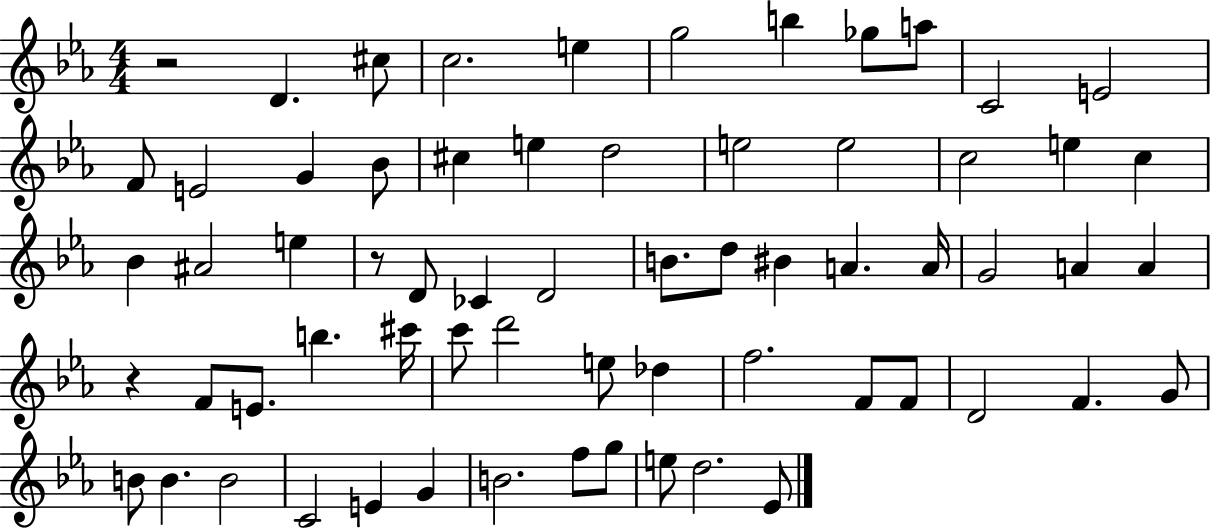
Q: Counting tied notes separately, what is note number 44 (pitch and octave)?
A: Db5